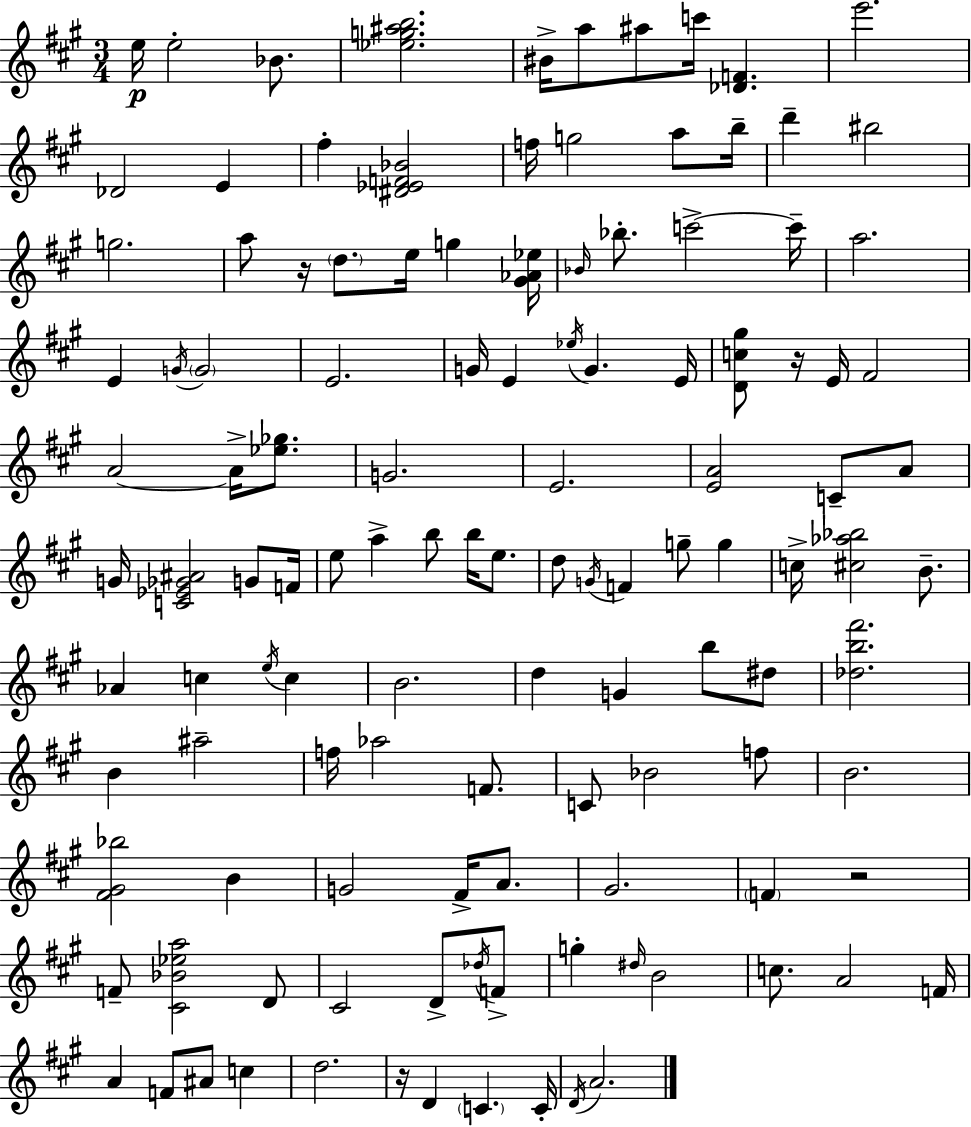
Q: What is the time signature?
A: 3/4